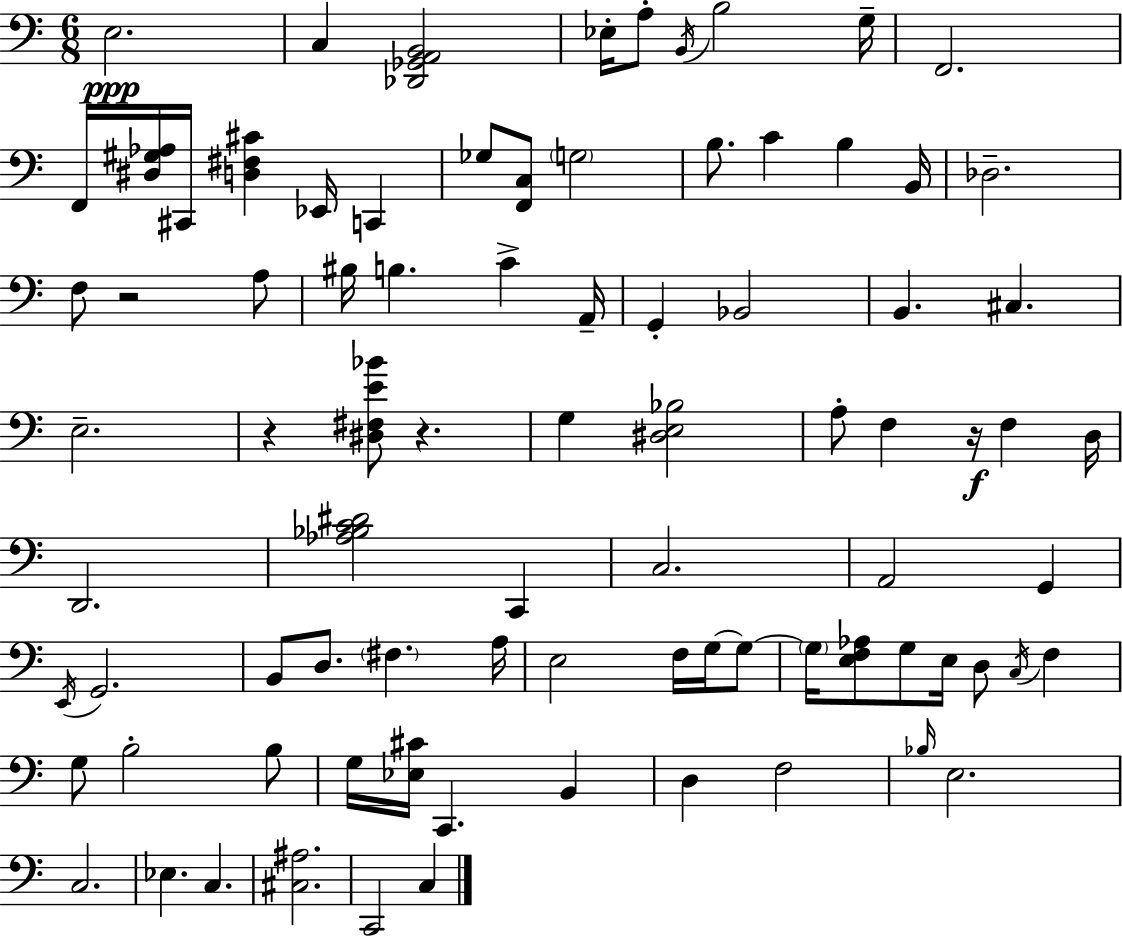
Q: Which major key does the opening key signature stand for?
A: C major